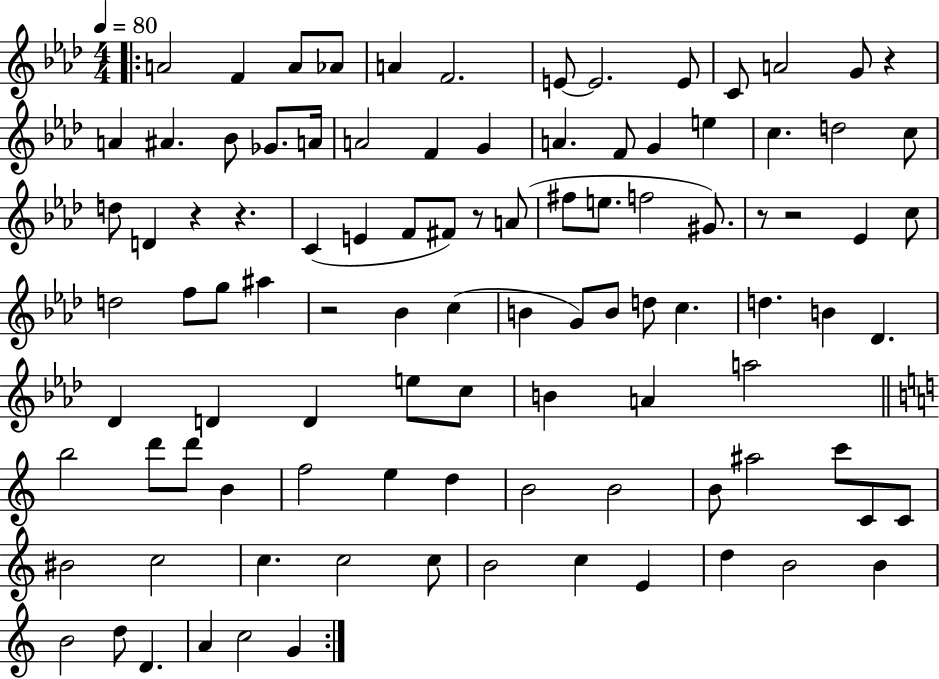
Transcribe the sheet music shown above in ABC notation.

X:1
T:
M:4/4
L:1/8
Q:1/4=80
K:Ab
|: =A4 F2 =A _A | =A2 F6 | =E- =E6 =E | C =A4 G z2 |
=A2 ^A3 B _G3/2 =A/2 | =A4 F2 G2 | =A3 F G2 =e2 | c3 =d4 c |
=d =D2 z2 z3 | (C2 =E2 F ^F) z (=A | ^f =e3/2 =f4 ^G3/2) | z z4 E2 c |
=d4 f g ^a2 | z4 B2 (c2 | =B2 G) =B =d c3 | =d3 =B2 _D3 |
D2 =D2 =D2 =e c | =B2 =A2 =a4 ||
K:C
b4 d' d' B2 | f4 e2 d2 | B4 B4 | B ^a4 c' C C |
^B4 c4 | c3 c4 c | B4 c2 E2 | d2 B4 B2 |
B4 d D3 | A2 c4 G2 :|